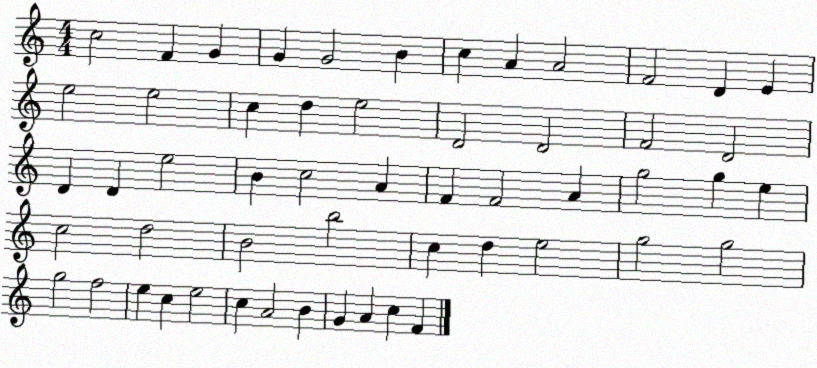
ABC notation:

X:1
T:
M:4/4
L:1/8
K:C
c4 F2 G2 | G2 G4 B2 | c2 A2 A4 | F4 D2 E2 |
e4 e4 | c2 d2 e4 | D4 D4 | F4 D4 |
D2 D2 e4 | B2 c4 A2 | F2 F4 A2 | g4 g2 e2 |
c4 d4 | B4 b4 | c2 d2 e4 | g4 g4 |
g4 f4 | e2 c2 e4 | c2 A4 B2 | G2 A2 c2 F2 |]